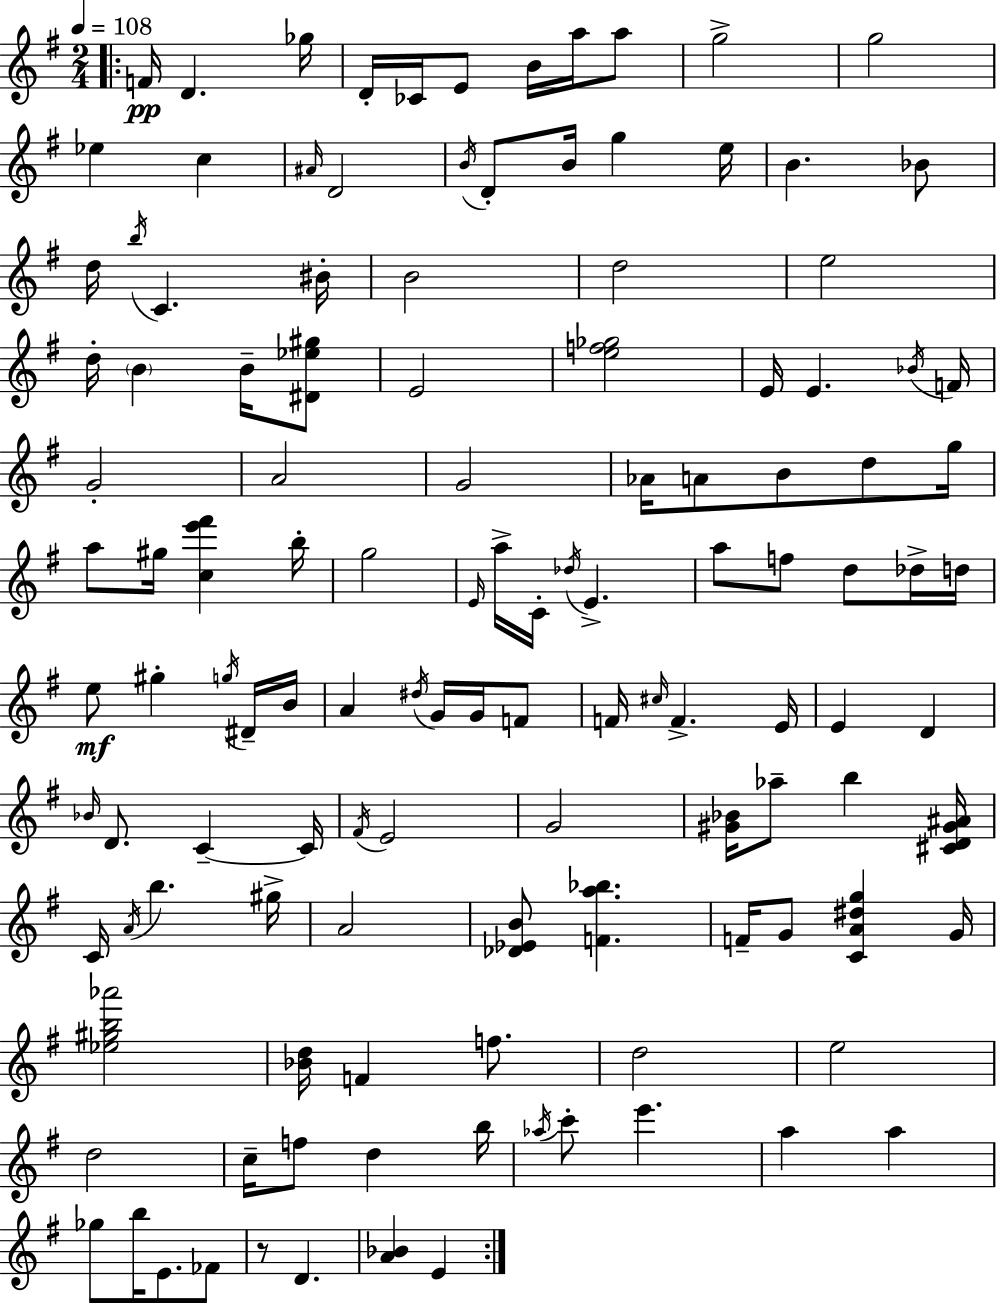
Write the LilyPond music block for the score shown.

{
  \clef treble
  \numericTimeSignature
  \time 2/4
  \key g \major
  \tempo 4 = 108
  \repeat volta 2 { \bar ".|:" f'16\pp d'4. ges''16 | d'16-. ces'16 e'8 b'16 a''16 a''8 | g''2-> | g''2 | \break ees''4 c''4 | \grace { ais'16 } d'2 | \acciaccatura { b'16 } d'8-. b'16 g''4 e''16 | b'4. bes'8 | \break d''16 \acciaccatura { b''16 } c'4. bis'16-. | b'2 | d''2 | e''2 | \break d''16-. \parenthesize b'4 b'16-- <dis' ees'' gis''>8 | e'2 | <e'' f'' ges''>2 | e'16 e'4. \acciaccatura { bes'16 } f'16 | \break g'2-. | a'2 | g'2 | aes'16 a'8 b'8 d''8 g''16 | \break a''8 gis''16 <c'' e''' fis'''>4 b''16-. | g''2 | \grace { e'16 } a''16-> c'16-. \acciaccatura { des''16 } e'4.-> | a''8 f''8 d''8 des''16-> d''16 | \break e''8\mf gis''4-. \acciaccatura { g''16 } dis'16-- b'16 | a'4 \acciaccatura { dis''16 } g'16 g'16 f'8 | f'16 \grace { cis''16 } f'4.-> e'16 | e'4 d'4 | \break \grace { bes'16 } d'8. c'4--~ c'16 | \acciaccatura { fis'16 } e'2 | g'2 | <gis' bes'>16 aes''8-- b''4 <cis' d' gis' ais'>16 | \break c'16 \acciaccatura { a'16 } b''4. gis''16-> | a'2 | <des' ees' b'>8 <f' a'' bes''>4. | f'16-- g'8 <c' a' dis'' g''>4 g'16 | \break <ees'' gis'' b'' aes'''>2 | <bes' d''>16 f'4 f''8. | d''2 | e''2 | \break d''2 | c''16-- f''8 d''4 b''16 | \acciaccatura { aes''16 } c'''8-. e'''4. | a''4 a''4 | \break ges''8 b''16 e'8. fes'8 | r8 d'4. | <a' bes'>4 e'4 | }
}